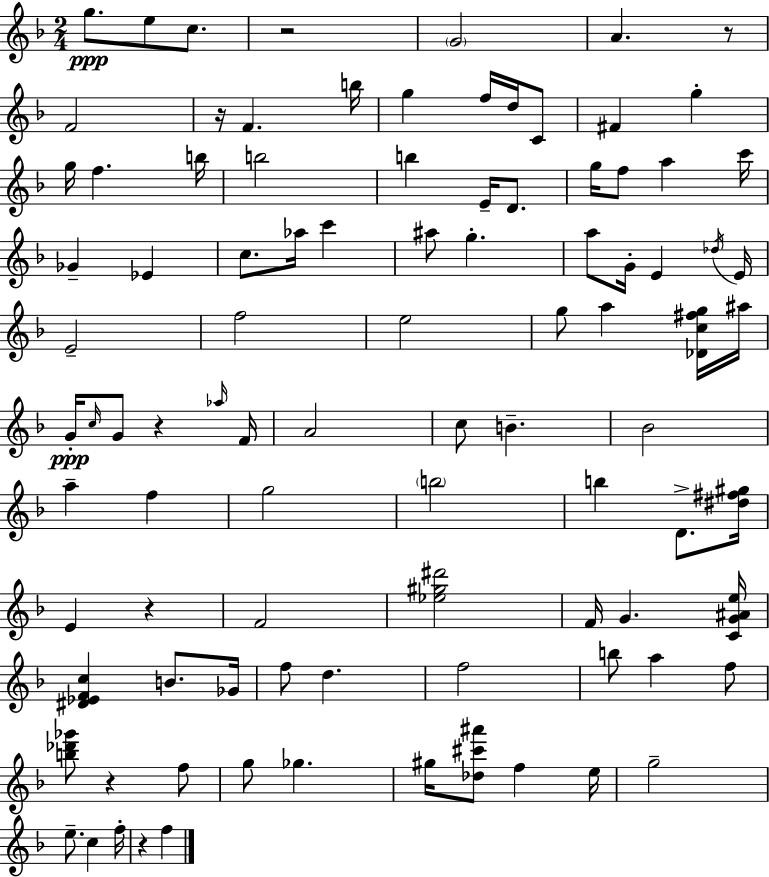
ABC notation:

X:1
T:
M:2/4
L:1/8
K:Dm
!ppp!g3/2 e c3/2 | z4 | G4 | A3 z |
F4 | z/2 F3 =b/2 | g2 f/2 d/2 C | ^F2 .g2 |
g/2 f3 =b/2 | =b4 | =b2 !tenuto!E/2 D3/2 | g/2 f a2 c'/2 |
!tenuto!_G2 _E2 | c3/2 _a/2 c'2 | ^a .g3 | a .G/2 E2 {/_d/2} E/2 |
!tenuto!E4 | f4 | e4 | g a2 [_Dc^fg]/2 ^a/2 |
!ppp!.G/2 {c/2} G z2 {_a/2} F/2 | A4 | c !tenuto!=B3 | B4 |
!tenuto!a2 f2 | g4 | =b4 | =b2 !accent!D3/2 [^d^f^g]/2 |
E2 z2 | F4 | [_e^g^d']4 | F/2 G3 [CG^Ae]/2 |
[^D_EFc]2 =B3/2 _G/2 | f d3 | f4 | =b a2 f |
[=b_d'_g'] z2 f | g _g3 | ^g/2 [_d^c'^a'] f2 e/2 | !tenuto!g4 |
!tenuto!e3/2 c2 .f/2 | z2 f2 |]